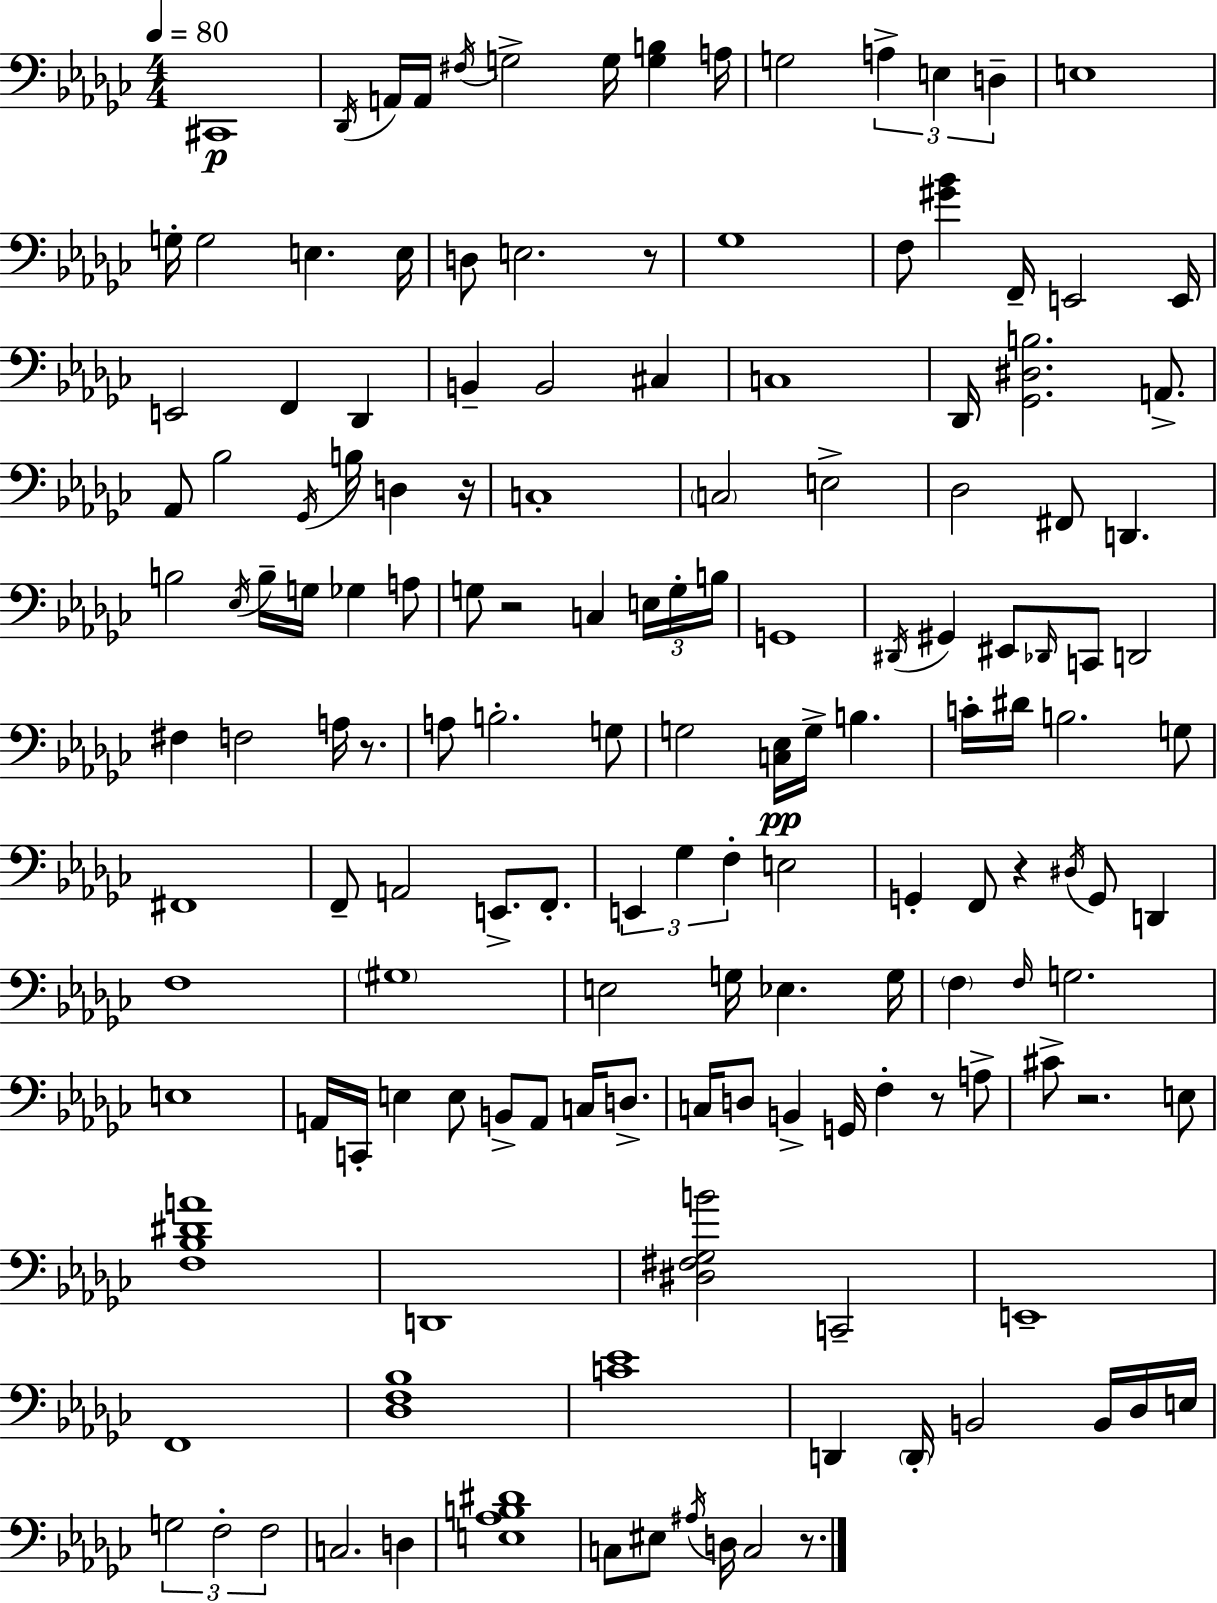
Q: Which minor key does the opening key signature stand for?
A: Eb minor